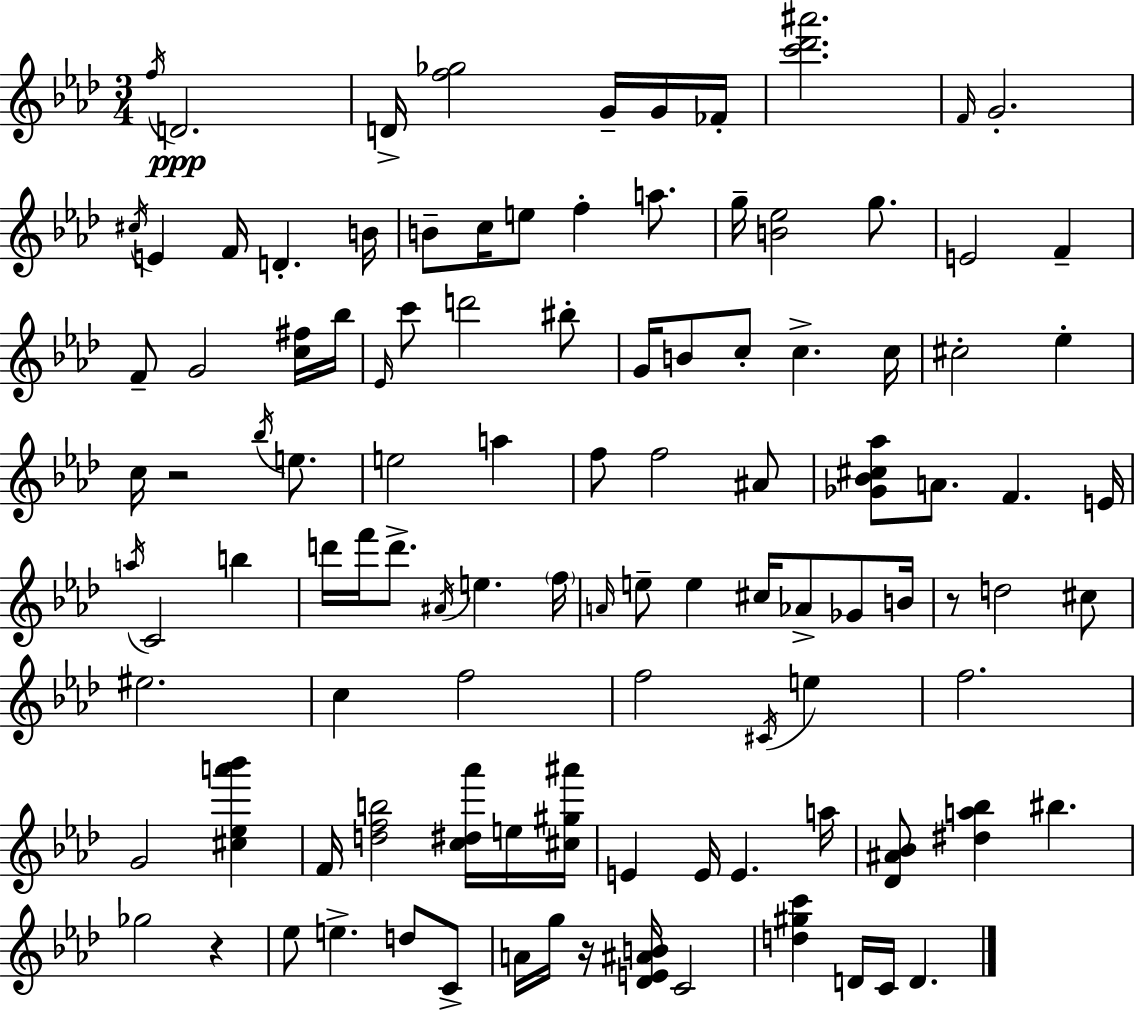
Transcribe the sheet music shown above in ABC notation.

X:1
T:
M:3/4
L:1/8
K:Ab
{/f/2} !ppp!=D6 | !accent!=D/2 [f_g]4 !tenuto!=G/2 =G/2 ._F/2 | [c'd'^a']6 | {F/2} .G6 |
{/^c/2} =E2 F/2 .=D3 =B/2 | !tenuto!=B c/2 =e .f2 =a3/2 | !tenuto!g/2 [=Be]4 g3/2 | =E4 !tenuto!F2 |
!tenuto!F G4 [c^f]/2 b/2 | {E/2} c' =d'4 .^b | G/2 =B .c !accent!c3 c/2 | .^c4 .e2 |
c/2 z4 {/b/2} =e3/2 | =e4 =a2 | f f4 ^A | [_GB^ca] =A3/2 F3 =E/2 |
{/=a/2} C4 =b2 | =d'/2 f'/2 !accent!=d'3/2 {/^A/2} =e3 f/2 | {=A/2} !tenuto!=e =e2 ^c/2 !accent!_A _G =B/2 | z =d4 ^c |
^e6 | c2 f4 | f4 {/^C/2} =e2 | f6 |
G4 [^ce=a'b']2 | F/2 [=df=b]4 [c^da']/2 =e/2 [^c^g^a']/2 | =E2 =E/2 =E3 =a/2 | [D^AB] [^d=ab]2 ^b3 |
_g4 z2 | e !accent!=e3 =d !accent!C | =A/2 g/2 z/2 [D=E^A=B]/2 C4 | [=d^gc']2 =D/2 C/2 =D3 |]